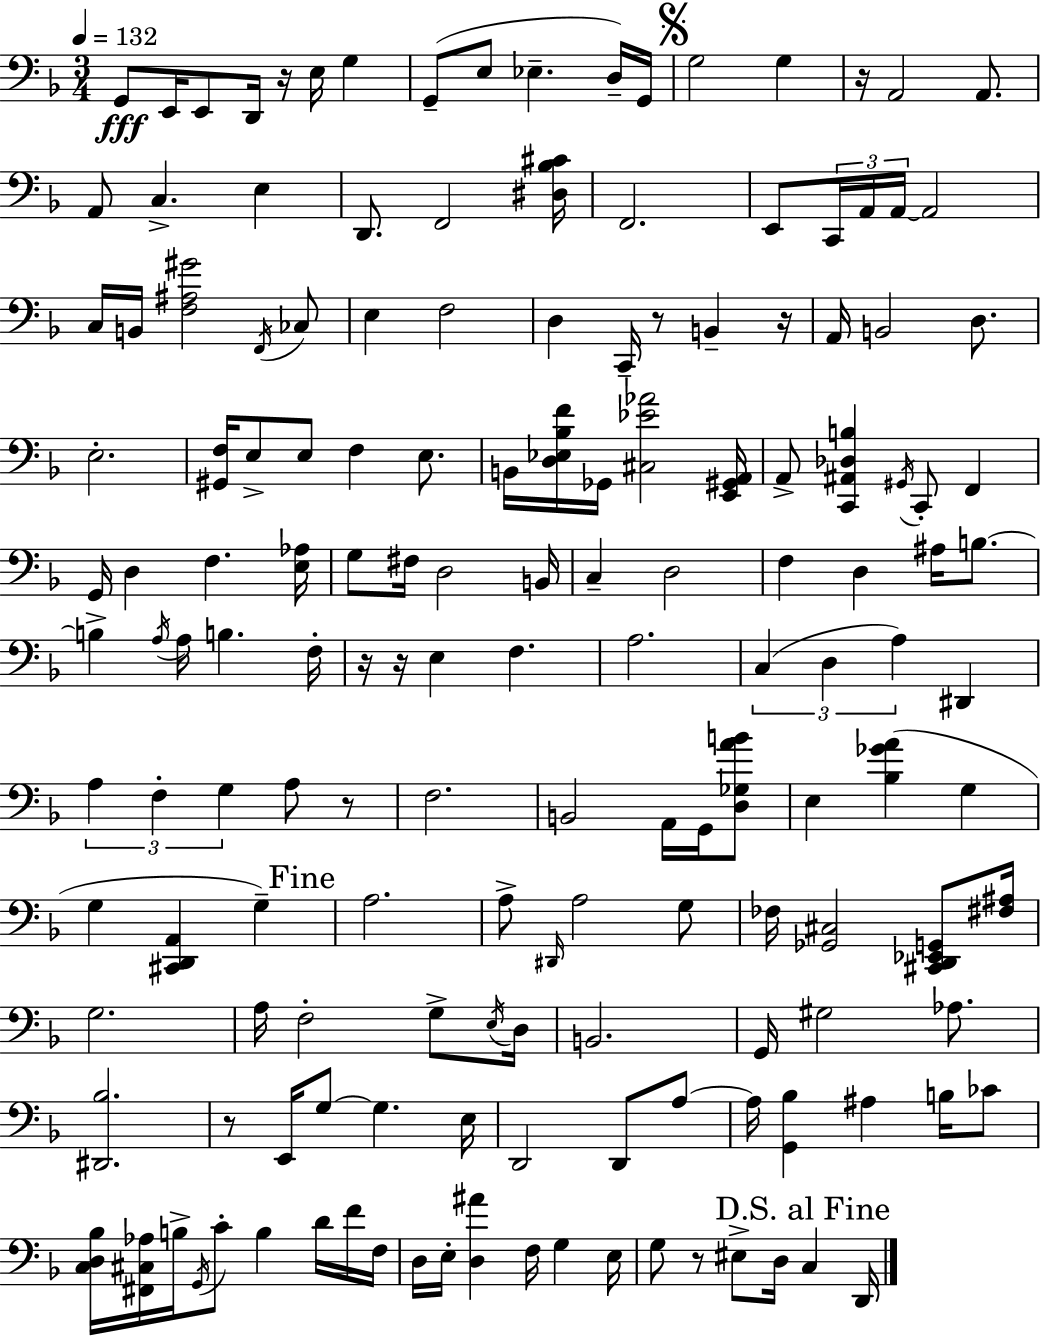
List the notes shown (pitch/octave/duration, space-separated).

G2/e E2/s E2/e D2/s R/s E3/s G3/q G2/e E3/e Eb3/q. D3/s G2/s G3/h G3/q R/s A2/h A2/e. A2/e C3/q. E3/q D2/e. F2/h [D#3,Bb3,C#4]/s F2/h. E2/e 3(C2/s A2/s A2/s) A2/h C3/s B2/s [F3,A#3,G#4]/h {F2/s} Cb3/e E3/q F3/h D3/q C2/s R/e B2/q R/s A2/s B2/h D3/e. E3/h. [G#2,F3]/s E3/e E3/e F3/q E3/e. B2/s [D3,Eb3,Bb3,F4]/s Gb2/s [C#3,Eb4,Ab4]/h [E2,G#2,A2]/s A2/e [C2,A#2,Db3,B3]/q {G#2/s} C2/e F2/q G2/s D3/q F3/q. [E3,Ab3]/s G3/e F#3/s D3/h B2/s C3/q D3/h F3/q D3/q A#3/s B3/e. B3/q {A3/s} A3/s B3/q. F3/s R/s R/s E3/q F3/q. A3/h. 3(C3/q D3/q A3/q) D#2/q 3(A3/q F3/q G3/q) A3/e R/e F3/h. B2/h A2/s G2/s [D3,Gb3,A4,B4]/e E3/q [Bb3,Gb4,A4]/q G3/q G3/q [C#2,D2,A2]/q G3/q A3/h. A3/e {D#2/s} A3/h G3/e Fb3/s [Gb2,C#3]/h [C#2,D2,Eb2,G2]/e [F#3,A#3]/s G3/h. A3/s F3/h G3/e {E3/s} D3/s B2/h. G2/s G#3/h Ab3/e. [D#2,Bb3]/h. R/e E2/s G3/e G3/q. E3/s D2/h D2/e A3/e A3/s [G2,Bb3]/q A#3/q B3/s Cb4/e [C3,D3,Bb3]/s [F#2,C#3,Ab3]/s B3/s {G2/s} C4/e B3/q D4/s F4/s F3/s D3/s E3/s [D3,A#4]/q F3/s G3/q E3/s G3/e R/e E#3/e D3/s C3/q D2/s